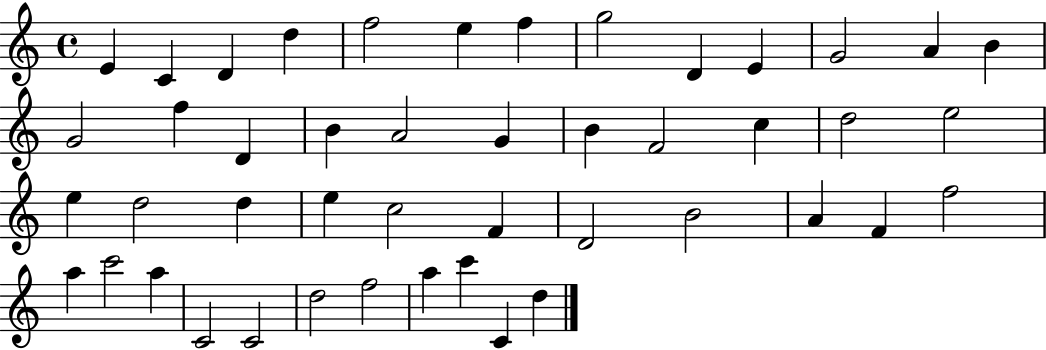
E4/q C4/q D4/q D5/q F5/h E5/q F5/q G5/h D4/q E4/q G4/h A4/q B4/q G4/h F5/q D4/q B4/q A4/h G4/q B4/q F4/h C5/q D5/h E5/h E5/q D5/h D5/q E5/q C5/h F4/q D4/h B4/h A4/q F4/q F5/h A5/q C6/h A5/q C4/h C4/h D5/h F5/h A5/q C6/q C4/q D5/q